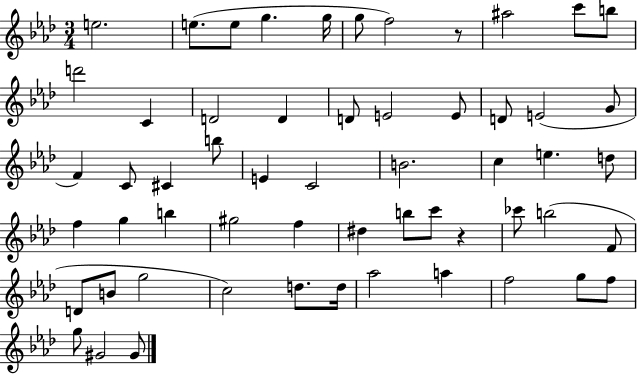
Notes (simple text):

E5/h. E5/e. E5/e G5/q. G5/s G5/e F5/h R/e A#5/h C6/e B5/e D6/h C4/q D4/h D4/q D4/e E4/h E4/e D4/e E4/h G4/e F4/q C4/e C#4/q B5/e E4/q C4/h B4/h. C5/q E5/q. D5/e F5/q G5/q B5/q G#5/h F5/q D#5/q B5/e C6/e R/q Cb6/e B5/h F4/e D4/e B4/e G5/h C5/h D5/e. D5/s Ab5/h A5/q F5/h G5/e F5/e G5/e G#4/h G#4/e